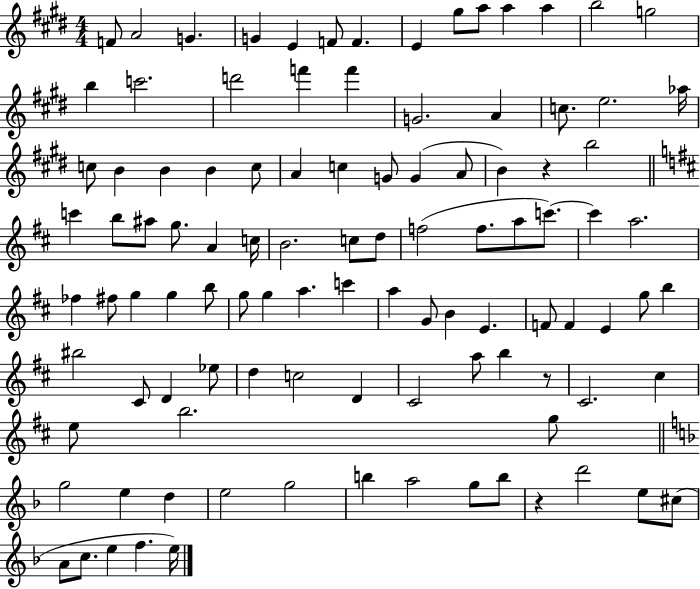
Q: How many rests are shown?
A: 3